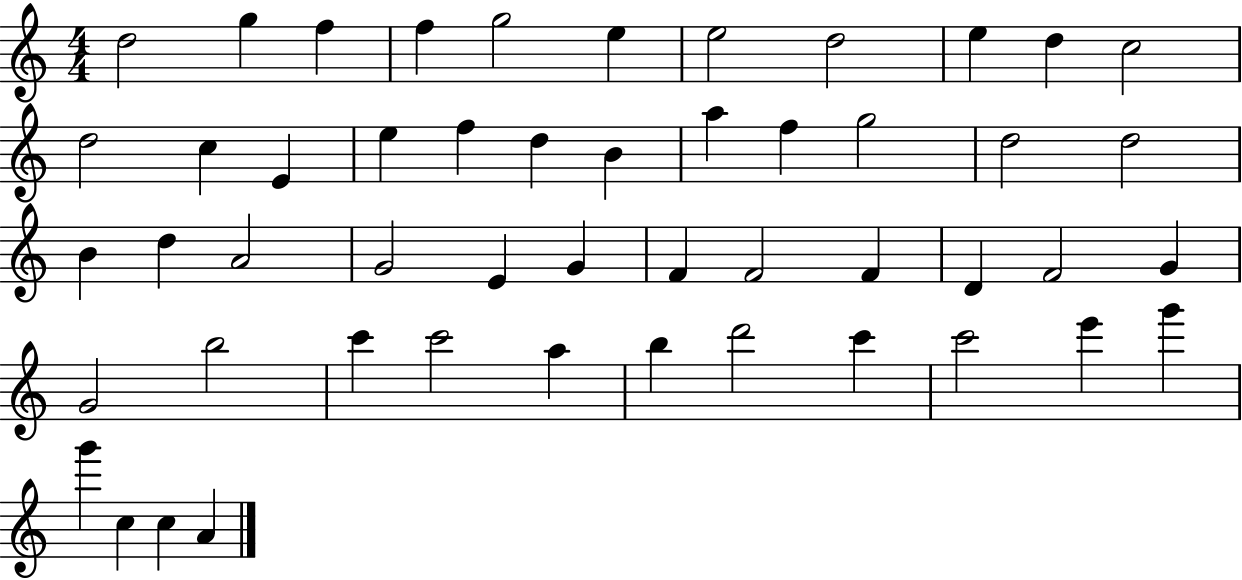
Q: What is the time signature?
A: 4/4